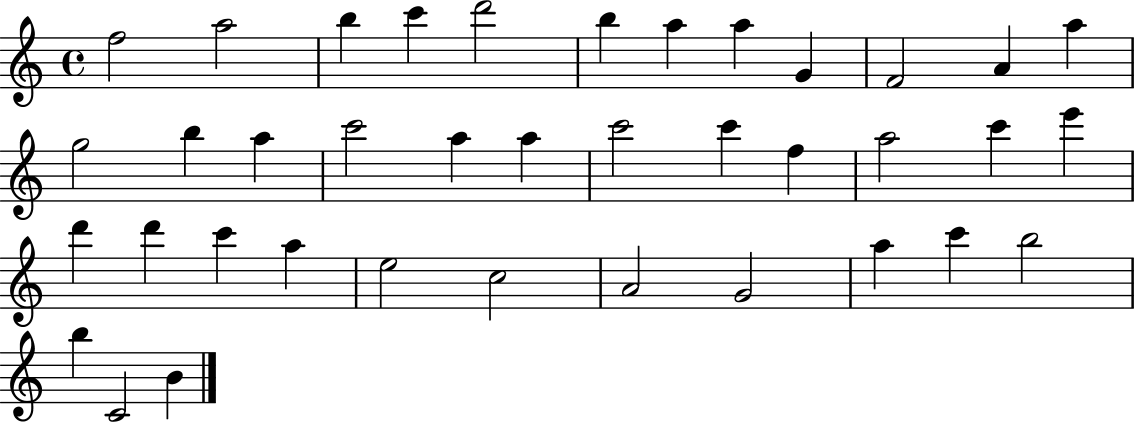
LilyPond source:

{
  \clef treble
  \time 4/4
  \defaultTimeSignature
  \key c \major
  f''2 a''2 | b''4 c'''4 d'''2 | b''4 a''4 a''4 g'4 | f'2 a'4 a''4 | \break g''2 b''4 a''4 | c'''2 a''4 a''4 | c'''2 c'''4 f''4 | a''2 c'''4 e'''4 | \break d'''4 d'''4 c'''4 a''4 | e''2 c''2 | a'2 g'2 | a''4 c'''4 b''2 | \break b''4 c'2 b'4 | \bar "|."
}